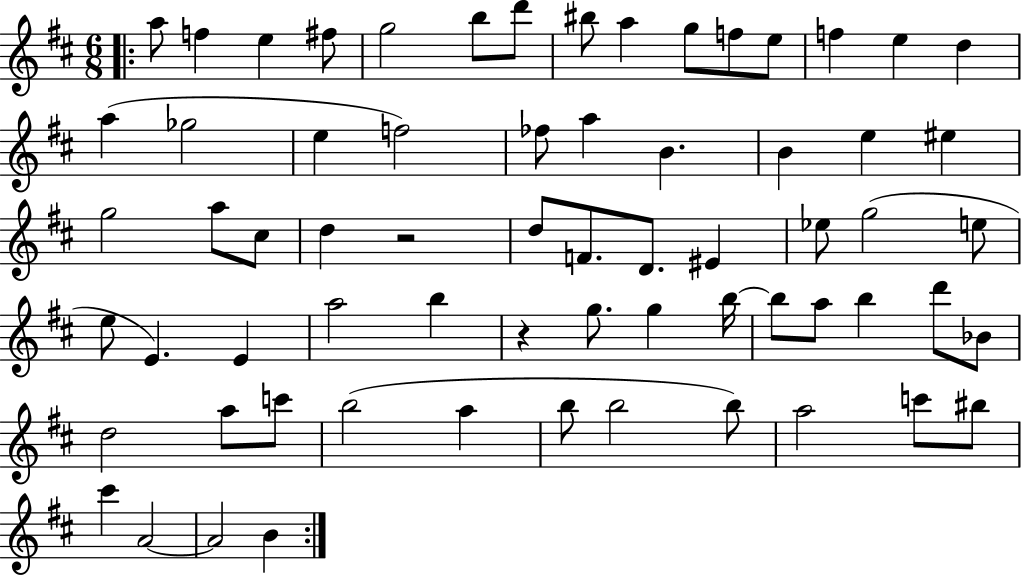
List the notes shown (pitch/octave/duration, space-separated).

A5/e F5/q E5/q F#5/e G5/h B5/e D6/e B#5/e A5/q G5/e F5/e E5/e F5/q E5/q D5/q A5/q Gb5/h E5/q F5/h Fb5/e A5/q B4/q. B4/q E5/q E#5/q G5/h A5/e C#5/e D5/q R/h D5/e F4/e. D4/e. E#4/q Eb5/e G5/h E5/e E5/e E4/q. E4/q A5/h B5/q R/q G5/e. G5/q B5/s B5/e A5/e B5/q D6/e Bb4/e D5/h A5/e C6/e B5/h A5/q B5/e B5/h B5/e A5/h C6/e B#5/e C#6/q A4/h A4/h B4/q